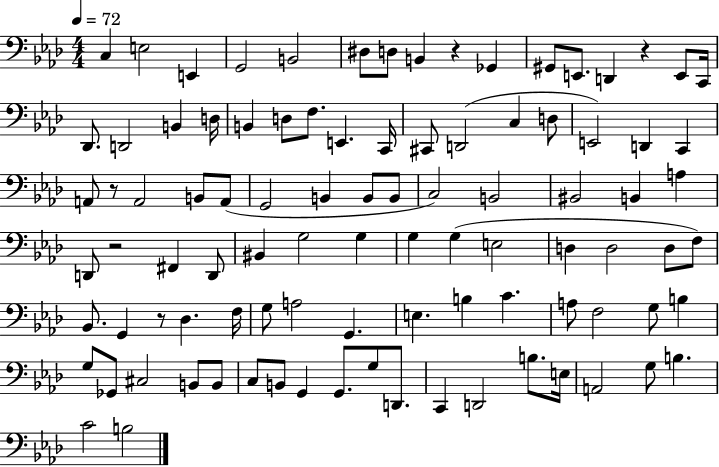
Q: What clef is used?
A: bass